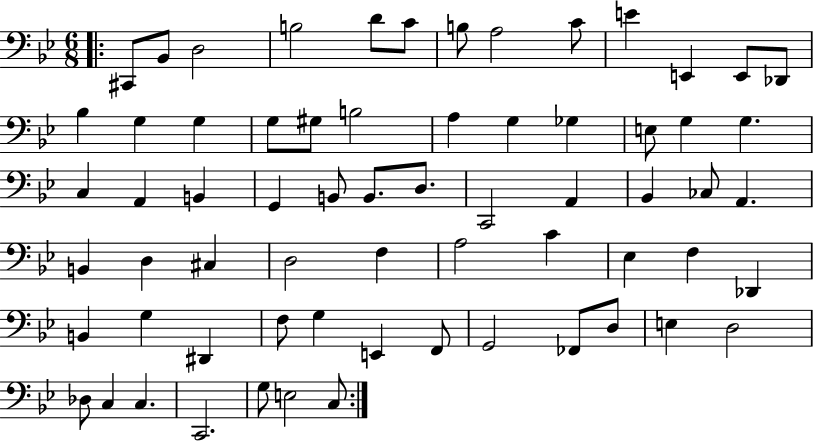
C#2/e Bb2/e D3/h B3/h D4/e C4/e B3/e A3/h C4/e E4/q E2/q E2/e Db2/e Bb3/q G3/q G3/q G3/e G#3/e B3/h A3/q G3/q Gb3/q E3/e G3/q G3/q. C3/q A2/q B2/q G2/q B2/e B2/e. D3/e. C2/h A2/q Bb2/q Cb3/e A2/q. B2/q D3/q C#3/q D3/h F3/q A3/h C4/q Eb3/q F3/q Db2/q B2/q G3/q D#2/q F3/e G3/q E2/q F2/e G2/h Fb2/e D3/e E3/q D3/h Db3/e C3/q C3/q. C2/h. G3/e E3/h C3/e